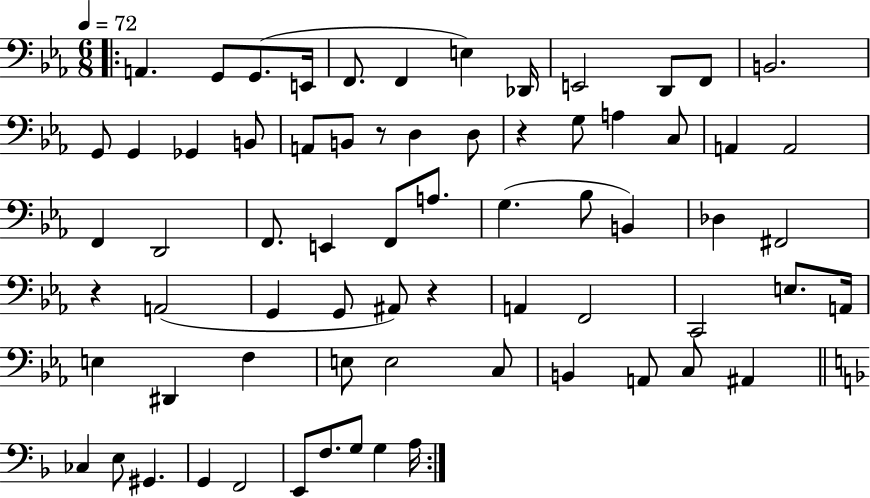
A2/q. G2/e G2/e. E2/s F2/e. F2/q E3/q Db2/s E2/h D2/e F2/e B2/h. G2/e G2/q Gb2/q B2/e A2/e B2/e R/e D3/q D3/e R/q G3/e A3/q C3/e A2/q A2/h F2/q D2/h F2/e. E2/q F2/e A3/e. G3/q. Bb3/e B2/q Db3/q F#2/h R/q A2/h G2/q G2/e A#2/e R/q A2/q F2/h C2/h E3/e. A2/s E3/q D#2/q F3/q E3/e E3/h C3/e B2/q A2/e C3/e A#2/q Cb3/q E3/e G#2/q. G2/q F2/h E2/e F3/e. G3/e G3/q A3/s